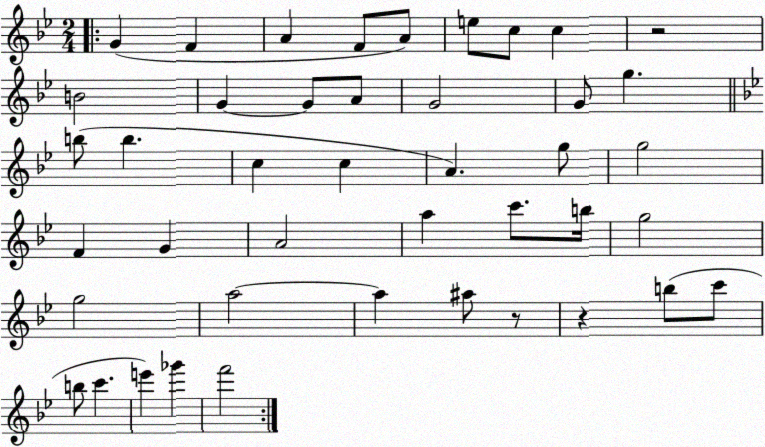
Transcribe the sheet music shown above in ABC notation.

X:1
T:
M:2/4
L:1/8
K:Bb
|: (G2 F2 | A2 F A) | =e c c2 | z4 |
=B4 | G2- G A | G4 | G g3 ||
K:Gm
(=b =b3 | c2 c2 | A3) g | g4 |
F2 G2 | A4 | a2 c'3/2 =b/2 | g4 |
g4 | a4- | a2 ^a z | z2 (=b c' |
=b c'3 | =e'2) _g'2 | f'4 :|